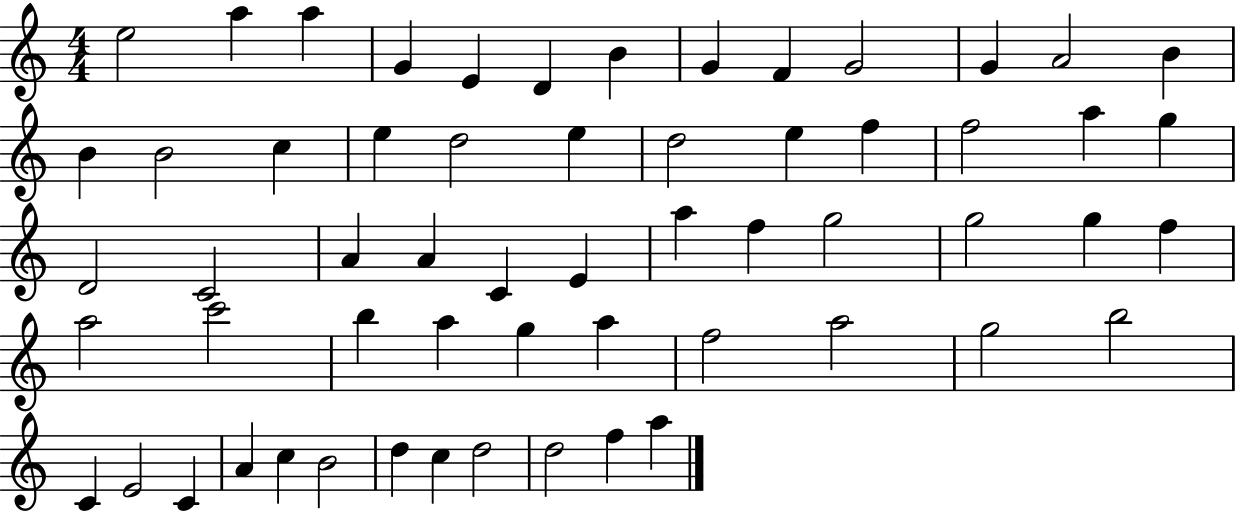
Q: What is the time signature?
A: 4/4